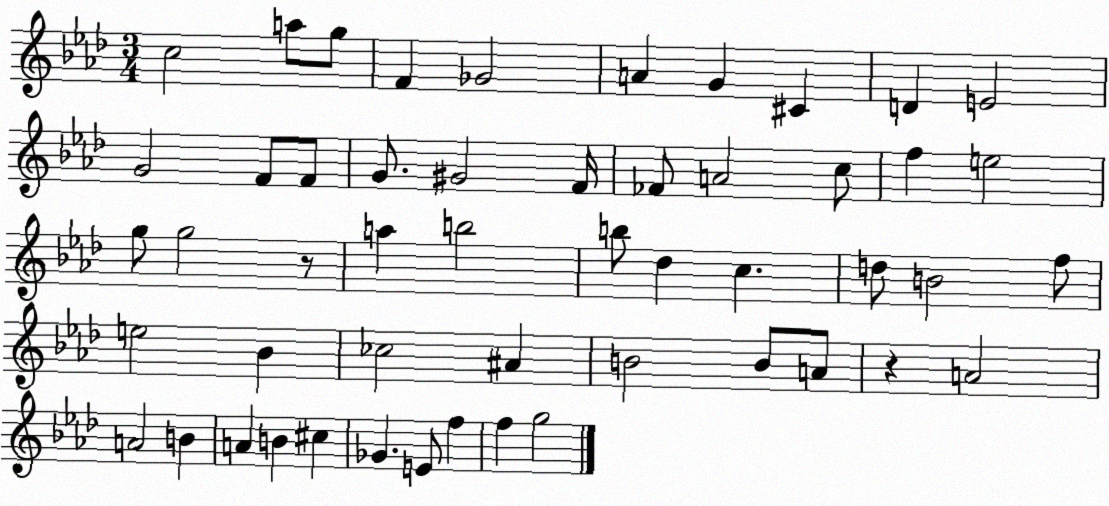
X:1
T:
M:3/4
L:1/8
K:Ab
c4 =a g | F2 _G4 | =A2 G2 ^C2 | =D2 =E4 |
G4 F F | G3/2 ^G4 F/2 | _F =A4 c | f2 =e4 |
g g4 z | =a2 =b4 | =b d2 c3 | =d =B4 f |
=e4 B2 | _c4 ^A2 | =B4 =B =A | z2 =A4 |
=A4 =B2 | =A2 =B2 ^c2 | _G3 =E f2 | f2 g4 |]